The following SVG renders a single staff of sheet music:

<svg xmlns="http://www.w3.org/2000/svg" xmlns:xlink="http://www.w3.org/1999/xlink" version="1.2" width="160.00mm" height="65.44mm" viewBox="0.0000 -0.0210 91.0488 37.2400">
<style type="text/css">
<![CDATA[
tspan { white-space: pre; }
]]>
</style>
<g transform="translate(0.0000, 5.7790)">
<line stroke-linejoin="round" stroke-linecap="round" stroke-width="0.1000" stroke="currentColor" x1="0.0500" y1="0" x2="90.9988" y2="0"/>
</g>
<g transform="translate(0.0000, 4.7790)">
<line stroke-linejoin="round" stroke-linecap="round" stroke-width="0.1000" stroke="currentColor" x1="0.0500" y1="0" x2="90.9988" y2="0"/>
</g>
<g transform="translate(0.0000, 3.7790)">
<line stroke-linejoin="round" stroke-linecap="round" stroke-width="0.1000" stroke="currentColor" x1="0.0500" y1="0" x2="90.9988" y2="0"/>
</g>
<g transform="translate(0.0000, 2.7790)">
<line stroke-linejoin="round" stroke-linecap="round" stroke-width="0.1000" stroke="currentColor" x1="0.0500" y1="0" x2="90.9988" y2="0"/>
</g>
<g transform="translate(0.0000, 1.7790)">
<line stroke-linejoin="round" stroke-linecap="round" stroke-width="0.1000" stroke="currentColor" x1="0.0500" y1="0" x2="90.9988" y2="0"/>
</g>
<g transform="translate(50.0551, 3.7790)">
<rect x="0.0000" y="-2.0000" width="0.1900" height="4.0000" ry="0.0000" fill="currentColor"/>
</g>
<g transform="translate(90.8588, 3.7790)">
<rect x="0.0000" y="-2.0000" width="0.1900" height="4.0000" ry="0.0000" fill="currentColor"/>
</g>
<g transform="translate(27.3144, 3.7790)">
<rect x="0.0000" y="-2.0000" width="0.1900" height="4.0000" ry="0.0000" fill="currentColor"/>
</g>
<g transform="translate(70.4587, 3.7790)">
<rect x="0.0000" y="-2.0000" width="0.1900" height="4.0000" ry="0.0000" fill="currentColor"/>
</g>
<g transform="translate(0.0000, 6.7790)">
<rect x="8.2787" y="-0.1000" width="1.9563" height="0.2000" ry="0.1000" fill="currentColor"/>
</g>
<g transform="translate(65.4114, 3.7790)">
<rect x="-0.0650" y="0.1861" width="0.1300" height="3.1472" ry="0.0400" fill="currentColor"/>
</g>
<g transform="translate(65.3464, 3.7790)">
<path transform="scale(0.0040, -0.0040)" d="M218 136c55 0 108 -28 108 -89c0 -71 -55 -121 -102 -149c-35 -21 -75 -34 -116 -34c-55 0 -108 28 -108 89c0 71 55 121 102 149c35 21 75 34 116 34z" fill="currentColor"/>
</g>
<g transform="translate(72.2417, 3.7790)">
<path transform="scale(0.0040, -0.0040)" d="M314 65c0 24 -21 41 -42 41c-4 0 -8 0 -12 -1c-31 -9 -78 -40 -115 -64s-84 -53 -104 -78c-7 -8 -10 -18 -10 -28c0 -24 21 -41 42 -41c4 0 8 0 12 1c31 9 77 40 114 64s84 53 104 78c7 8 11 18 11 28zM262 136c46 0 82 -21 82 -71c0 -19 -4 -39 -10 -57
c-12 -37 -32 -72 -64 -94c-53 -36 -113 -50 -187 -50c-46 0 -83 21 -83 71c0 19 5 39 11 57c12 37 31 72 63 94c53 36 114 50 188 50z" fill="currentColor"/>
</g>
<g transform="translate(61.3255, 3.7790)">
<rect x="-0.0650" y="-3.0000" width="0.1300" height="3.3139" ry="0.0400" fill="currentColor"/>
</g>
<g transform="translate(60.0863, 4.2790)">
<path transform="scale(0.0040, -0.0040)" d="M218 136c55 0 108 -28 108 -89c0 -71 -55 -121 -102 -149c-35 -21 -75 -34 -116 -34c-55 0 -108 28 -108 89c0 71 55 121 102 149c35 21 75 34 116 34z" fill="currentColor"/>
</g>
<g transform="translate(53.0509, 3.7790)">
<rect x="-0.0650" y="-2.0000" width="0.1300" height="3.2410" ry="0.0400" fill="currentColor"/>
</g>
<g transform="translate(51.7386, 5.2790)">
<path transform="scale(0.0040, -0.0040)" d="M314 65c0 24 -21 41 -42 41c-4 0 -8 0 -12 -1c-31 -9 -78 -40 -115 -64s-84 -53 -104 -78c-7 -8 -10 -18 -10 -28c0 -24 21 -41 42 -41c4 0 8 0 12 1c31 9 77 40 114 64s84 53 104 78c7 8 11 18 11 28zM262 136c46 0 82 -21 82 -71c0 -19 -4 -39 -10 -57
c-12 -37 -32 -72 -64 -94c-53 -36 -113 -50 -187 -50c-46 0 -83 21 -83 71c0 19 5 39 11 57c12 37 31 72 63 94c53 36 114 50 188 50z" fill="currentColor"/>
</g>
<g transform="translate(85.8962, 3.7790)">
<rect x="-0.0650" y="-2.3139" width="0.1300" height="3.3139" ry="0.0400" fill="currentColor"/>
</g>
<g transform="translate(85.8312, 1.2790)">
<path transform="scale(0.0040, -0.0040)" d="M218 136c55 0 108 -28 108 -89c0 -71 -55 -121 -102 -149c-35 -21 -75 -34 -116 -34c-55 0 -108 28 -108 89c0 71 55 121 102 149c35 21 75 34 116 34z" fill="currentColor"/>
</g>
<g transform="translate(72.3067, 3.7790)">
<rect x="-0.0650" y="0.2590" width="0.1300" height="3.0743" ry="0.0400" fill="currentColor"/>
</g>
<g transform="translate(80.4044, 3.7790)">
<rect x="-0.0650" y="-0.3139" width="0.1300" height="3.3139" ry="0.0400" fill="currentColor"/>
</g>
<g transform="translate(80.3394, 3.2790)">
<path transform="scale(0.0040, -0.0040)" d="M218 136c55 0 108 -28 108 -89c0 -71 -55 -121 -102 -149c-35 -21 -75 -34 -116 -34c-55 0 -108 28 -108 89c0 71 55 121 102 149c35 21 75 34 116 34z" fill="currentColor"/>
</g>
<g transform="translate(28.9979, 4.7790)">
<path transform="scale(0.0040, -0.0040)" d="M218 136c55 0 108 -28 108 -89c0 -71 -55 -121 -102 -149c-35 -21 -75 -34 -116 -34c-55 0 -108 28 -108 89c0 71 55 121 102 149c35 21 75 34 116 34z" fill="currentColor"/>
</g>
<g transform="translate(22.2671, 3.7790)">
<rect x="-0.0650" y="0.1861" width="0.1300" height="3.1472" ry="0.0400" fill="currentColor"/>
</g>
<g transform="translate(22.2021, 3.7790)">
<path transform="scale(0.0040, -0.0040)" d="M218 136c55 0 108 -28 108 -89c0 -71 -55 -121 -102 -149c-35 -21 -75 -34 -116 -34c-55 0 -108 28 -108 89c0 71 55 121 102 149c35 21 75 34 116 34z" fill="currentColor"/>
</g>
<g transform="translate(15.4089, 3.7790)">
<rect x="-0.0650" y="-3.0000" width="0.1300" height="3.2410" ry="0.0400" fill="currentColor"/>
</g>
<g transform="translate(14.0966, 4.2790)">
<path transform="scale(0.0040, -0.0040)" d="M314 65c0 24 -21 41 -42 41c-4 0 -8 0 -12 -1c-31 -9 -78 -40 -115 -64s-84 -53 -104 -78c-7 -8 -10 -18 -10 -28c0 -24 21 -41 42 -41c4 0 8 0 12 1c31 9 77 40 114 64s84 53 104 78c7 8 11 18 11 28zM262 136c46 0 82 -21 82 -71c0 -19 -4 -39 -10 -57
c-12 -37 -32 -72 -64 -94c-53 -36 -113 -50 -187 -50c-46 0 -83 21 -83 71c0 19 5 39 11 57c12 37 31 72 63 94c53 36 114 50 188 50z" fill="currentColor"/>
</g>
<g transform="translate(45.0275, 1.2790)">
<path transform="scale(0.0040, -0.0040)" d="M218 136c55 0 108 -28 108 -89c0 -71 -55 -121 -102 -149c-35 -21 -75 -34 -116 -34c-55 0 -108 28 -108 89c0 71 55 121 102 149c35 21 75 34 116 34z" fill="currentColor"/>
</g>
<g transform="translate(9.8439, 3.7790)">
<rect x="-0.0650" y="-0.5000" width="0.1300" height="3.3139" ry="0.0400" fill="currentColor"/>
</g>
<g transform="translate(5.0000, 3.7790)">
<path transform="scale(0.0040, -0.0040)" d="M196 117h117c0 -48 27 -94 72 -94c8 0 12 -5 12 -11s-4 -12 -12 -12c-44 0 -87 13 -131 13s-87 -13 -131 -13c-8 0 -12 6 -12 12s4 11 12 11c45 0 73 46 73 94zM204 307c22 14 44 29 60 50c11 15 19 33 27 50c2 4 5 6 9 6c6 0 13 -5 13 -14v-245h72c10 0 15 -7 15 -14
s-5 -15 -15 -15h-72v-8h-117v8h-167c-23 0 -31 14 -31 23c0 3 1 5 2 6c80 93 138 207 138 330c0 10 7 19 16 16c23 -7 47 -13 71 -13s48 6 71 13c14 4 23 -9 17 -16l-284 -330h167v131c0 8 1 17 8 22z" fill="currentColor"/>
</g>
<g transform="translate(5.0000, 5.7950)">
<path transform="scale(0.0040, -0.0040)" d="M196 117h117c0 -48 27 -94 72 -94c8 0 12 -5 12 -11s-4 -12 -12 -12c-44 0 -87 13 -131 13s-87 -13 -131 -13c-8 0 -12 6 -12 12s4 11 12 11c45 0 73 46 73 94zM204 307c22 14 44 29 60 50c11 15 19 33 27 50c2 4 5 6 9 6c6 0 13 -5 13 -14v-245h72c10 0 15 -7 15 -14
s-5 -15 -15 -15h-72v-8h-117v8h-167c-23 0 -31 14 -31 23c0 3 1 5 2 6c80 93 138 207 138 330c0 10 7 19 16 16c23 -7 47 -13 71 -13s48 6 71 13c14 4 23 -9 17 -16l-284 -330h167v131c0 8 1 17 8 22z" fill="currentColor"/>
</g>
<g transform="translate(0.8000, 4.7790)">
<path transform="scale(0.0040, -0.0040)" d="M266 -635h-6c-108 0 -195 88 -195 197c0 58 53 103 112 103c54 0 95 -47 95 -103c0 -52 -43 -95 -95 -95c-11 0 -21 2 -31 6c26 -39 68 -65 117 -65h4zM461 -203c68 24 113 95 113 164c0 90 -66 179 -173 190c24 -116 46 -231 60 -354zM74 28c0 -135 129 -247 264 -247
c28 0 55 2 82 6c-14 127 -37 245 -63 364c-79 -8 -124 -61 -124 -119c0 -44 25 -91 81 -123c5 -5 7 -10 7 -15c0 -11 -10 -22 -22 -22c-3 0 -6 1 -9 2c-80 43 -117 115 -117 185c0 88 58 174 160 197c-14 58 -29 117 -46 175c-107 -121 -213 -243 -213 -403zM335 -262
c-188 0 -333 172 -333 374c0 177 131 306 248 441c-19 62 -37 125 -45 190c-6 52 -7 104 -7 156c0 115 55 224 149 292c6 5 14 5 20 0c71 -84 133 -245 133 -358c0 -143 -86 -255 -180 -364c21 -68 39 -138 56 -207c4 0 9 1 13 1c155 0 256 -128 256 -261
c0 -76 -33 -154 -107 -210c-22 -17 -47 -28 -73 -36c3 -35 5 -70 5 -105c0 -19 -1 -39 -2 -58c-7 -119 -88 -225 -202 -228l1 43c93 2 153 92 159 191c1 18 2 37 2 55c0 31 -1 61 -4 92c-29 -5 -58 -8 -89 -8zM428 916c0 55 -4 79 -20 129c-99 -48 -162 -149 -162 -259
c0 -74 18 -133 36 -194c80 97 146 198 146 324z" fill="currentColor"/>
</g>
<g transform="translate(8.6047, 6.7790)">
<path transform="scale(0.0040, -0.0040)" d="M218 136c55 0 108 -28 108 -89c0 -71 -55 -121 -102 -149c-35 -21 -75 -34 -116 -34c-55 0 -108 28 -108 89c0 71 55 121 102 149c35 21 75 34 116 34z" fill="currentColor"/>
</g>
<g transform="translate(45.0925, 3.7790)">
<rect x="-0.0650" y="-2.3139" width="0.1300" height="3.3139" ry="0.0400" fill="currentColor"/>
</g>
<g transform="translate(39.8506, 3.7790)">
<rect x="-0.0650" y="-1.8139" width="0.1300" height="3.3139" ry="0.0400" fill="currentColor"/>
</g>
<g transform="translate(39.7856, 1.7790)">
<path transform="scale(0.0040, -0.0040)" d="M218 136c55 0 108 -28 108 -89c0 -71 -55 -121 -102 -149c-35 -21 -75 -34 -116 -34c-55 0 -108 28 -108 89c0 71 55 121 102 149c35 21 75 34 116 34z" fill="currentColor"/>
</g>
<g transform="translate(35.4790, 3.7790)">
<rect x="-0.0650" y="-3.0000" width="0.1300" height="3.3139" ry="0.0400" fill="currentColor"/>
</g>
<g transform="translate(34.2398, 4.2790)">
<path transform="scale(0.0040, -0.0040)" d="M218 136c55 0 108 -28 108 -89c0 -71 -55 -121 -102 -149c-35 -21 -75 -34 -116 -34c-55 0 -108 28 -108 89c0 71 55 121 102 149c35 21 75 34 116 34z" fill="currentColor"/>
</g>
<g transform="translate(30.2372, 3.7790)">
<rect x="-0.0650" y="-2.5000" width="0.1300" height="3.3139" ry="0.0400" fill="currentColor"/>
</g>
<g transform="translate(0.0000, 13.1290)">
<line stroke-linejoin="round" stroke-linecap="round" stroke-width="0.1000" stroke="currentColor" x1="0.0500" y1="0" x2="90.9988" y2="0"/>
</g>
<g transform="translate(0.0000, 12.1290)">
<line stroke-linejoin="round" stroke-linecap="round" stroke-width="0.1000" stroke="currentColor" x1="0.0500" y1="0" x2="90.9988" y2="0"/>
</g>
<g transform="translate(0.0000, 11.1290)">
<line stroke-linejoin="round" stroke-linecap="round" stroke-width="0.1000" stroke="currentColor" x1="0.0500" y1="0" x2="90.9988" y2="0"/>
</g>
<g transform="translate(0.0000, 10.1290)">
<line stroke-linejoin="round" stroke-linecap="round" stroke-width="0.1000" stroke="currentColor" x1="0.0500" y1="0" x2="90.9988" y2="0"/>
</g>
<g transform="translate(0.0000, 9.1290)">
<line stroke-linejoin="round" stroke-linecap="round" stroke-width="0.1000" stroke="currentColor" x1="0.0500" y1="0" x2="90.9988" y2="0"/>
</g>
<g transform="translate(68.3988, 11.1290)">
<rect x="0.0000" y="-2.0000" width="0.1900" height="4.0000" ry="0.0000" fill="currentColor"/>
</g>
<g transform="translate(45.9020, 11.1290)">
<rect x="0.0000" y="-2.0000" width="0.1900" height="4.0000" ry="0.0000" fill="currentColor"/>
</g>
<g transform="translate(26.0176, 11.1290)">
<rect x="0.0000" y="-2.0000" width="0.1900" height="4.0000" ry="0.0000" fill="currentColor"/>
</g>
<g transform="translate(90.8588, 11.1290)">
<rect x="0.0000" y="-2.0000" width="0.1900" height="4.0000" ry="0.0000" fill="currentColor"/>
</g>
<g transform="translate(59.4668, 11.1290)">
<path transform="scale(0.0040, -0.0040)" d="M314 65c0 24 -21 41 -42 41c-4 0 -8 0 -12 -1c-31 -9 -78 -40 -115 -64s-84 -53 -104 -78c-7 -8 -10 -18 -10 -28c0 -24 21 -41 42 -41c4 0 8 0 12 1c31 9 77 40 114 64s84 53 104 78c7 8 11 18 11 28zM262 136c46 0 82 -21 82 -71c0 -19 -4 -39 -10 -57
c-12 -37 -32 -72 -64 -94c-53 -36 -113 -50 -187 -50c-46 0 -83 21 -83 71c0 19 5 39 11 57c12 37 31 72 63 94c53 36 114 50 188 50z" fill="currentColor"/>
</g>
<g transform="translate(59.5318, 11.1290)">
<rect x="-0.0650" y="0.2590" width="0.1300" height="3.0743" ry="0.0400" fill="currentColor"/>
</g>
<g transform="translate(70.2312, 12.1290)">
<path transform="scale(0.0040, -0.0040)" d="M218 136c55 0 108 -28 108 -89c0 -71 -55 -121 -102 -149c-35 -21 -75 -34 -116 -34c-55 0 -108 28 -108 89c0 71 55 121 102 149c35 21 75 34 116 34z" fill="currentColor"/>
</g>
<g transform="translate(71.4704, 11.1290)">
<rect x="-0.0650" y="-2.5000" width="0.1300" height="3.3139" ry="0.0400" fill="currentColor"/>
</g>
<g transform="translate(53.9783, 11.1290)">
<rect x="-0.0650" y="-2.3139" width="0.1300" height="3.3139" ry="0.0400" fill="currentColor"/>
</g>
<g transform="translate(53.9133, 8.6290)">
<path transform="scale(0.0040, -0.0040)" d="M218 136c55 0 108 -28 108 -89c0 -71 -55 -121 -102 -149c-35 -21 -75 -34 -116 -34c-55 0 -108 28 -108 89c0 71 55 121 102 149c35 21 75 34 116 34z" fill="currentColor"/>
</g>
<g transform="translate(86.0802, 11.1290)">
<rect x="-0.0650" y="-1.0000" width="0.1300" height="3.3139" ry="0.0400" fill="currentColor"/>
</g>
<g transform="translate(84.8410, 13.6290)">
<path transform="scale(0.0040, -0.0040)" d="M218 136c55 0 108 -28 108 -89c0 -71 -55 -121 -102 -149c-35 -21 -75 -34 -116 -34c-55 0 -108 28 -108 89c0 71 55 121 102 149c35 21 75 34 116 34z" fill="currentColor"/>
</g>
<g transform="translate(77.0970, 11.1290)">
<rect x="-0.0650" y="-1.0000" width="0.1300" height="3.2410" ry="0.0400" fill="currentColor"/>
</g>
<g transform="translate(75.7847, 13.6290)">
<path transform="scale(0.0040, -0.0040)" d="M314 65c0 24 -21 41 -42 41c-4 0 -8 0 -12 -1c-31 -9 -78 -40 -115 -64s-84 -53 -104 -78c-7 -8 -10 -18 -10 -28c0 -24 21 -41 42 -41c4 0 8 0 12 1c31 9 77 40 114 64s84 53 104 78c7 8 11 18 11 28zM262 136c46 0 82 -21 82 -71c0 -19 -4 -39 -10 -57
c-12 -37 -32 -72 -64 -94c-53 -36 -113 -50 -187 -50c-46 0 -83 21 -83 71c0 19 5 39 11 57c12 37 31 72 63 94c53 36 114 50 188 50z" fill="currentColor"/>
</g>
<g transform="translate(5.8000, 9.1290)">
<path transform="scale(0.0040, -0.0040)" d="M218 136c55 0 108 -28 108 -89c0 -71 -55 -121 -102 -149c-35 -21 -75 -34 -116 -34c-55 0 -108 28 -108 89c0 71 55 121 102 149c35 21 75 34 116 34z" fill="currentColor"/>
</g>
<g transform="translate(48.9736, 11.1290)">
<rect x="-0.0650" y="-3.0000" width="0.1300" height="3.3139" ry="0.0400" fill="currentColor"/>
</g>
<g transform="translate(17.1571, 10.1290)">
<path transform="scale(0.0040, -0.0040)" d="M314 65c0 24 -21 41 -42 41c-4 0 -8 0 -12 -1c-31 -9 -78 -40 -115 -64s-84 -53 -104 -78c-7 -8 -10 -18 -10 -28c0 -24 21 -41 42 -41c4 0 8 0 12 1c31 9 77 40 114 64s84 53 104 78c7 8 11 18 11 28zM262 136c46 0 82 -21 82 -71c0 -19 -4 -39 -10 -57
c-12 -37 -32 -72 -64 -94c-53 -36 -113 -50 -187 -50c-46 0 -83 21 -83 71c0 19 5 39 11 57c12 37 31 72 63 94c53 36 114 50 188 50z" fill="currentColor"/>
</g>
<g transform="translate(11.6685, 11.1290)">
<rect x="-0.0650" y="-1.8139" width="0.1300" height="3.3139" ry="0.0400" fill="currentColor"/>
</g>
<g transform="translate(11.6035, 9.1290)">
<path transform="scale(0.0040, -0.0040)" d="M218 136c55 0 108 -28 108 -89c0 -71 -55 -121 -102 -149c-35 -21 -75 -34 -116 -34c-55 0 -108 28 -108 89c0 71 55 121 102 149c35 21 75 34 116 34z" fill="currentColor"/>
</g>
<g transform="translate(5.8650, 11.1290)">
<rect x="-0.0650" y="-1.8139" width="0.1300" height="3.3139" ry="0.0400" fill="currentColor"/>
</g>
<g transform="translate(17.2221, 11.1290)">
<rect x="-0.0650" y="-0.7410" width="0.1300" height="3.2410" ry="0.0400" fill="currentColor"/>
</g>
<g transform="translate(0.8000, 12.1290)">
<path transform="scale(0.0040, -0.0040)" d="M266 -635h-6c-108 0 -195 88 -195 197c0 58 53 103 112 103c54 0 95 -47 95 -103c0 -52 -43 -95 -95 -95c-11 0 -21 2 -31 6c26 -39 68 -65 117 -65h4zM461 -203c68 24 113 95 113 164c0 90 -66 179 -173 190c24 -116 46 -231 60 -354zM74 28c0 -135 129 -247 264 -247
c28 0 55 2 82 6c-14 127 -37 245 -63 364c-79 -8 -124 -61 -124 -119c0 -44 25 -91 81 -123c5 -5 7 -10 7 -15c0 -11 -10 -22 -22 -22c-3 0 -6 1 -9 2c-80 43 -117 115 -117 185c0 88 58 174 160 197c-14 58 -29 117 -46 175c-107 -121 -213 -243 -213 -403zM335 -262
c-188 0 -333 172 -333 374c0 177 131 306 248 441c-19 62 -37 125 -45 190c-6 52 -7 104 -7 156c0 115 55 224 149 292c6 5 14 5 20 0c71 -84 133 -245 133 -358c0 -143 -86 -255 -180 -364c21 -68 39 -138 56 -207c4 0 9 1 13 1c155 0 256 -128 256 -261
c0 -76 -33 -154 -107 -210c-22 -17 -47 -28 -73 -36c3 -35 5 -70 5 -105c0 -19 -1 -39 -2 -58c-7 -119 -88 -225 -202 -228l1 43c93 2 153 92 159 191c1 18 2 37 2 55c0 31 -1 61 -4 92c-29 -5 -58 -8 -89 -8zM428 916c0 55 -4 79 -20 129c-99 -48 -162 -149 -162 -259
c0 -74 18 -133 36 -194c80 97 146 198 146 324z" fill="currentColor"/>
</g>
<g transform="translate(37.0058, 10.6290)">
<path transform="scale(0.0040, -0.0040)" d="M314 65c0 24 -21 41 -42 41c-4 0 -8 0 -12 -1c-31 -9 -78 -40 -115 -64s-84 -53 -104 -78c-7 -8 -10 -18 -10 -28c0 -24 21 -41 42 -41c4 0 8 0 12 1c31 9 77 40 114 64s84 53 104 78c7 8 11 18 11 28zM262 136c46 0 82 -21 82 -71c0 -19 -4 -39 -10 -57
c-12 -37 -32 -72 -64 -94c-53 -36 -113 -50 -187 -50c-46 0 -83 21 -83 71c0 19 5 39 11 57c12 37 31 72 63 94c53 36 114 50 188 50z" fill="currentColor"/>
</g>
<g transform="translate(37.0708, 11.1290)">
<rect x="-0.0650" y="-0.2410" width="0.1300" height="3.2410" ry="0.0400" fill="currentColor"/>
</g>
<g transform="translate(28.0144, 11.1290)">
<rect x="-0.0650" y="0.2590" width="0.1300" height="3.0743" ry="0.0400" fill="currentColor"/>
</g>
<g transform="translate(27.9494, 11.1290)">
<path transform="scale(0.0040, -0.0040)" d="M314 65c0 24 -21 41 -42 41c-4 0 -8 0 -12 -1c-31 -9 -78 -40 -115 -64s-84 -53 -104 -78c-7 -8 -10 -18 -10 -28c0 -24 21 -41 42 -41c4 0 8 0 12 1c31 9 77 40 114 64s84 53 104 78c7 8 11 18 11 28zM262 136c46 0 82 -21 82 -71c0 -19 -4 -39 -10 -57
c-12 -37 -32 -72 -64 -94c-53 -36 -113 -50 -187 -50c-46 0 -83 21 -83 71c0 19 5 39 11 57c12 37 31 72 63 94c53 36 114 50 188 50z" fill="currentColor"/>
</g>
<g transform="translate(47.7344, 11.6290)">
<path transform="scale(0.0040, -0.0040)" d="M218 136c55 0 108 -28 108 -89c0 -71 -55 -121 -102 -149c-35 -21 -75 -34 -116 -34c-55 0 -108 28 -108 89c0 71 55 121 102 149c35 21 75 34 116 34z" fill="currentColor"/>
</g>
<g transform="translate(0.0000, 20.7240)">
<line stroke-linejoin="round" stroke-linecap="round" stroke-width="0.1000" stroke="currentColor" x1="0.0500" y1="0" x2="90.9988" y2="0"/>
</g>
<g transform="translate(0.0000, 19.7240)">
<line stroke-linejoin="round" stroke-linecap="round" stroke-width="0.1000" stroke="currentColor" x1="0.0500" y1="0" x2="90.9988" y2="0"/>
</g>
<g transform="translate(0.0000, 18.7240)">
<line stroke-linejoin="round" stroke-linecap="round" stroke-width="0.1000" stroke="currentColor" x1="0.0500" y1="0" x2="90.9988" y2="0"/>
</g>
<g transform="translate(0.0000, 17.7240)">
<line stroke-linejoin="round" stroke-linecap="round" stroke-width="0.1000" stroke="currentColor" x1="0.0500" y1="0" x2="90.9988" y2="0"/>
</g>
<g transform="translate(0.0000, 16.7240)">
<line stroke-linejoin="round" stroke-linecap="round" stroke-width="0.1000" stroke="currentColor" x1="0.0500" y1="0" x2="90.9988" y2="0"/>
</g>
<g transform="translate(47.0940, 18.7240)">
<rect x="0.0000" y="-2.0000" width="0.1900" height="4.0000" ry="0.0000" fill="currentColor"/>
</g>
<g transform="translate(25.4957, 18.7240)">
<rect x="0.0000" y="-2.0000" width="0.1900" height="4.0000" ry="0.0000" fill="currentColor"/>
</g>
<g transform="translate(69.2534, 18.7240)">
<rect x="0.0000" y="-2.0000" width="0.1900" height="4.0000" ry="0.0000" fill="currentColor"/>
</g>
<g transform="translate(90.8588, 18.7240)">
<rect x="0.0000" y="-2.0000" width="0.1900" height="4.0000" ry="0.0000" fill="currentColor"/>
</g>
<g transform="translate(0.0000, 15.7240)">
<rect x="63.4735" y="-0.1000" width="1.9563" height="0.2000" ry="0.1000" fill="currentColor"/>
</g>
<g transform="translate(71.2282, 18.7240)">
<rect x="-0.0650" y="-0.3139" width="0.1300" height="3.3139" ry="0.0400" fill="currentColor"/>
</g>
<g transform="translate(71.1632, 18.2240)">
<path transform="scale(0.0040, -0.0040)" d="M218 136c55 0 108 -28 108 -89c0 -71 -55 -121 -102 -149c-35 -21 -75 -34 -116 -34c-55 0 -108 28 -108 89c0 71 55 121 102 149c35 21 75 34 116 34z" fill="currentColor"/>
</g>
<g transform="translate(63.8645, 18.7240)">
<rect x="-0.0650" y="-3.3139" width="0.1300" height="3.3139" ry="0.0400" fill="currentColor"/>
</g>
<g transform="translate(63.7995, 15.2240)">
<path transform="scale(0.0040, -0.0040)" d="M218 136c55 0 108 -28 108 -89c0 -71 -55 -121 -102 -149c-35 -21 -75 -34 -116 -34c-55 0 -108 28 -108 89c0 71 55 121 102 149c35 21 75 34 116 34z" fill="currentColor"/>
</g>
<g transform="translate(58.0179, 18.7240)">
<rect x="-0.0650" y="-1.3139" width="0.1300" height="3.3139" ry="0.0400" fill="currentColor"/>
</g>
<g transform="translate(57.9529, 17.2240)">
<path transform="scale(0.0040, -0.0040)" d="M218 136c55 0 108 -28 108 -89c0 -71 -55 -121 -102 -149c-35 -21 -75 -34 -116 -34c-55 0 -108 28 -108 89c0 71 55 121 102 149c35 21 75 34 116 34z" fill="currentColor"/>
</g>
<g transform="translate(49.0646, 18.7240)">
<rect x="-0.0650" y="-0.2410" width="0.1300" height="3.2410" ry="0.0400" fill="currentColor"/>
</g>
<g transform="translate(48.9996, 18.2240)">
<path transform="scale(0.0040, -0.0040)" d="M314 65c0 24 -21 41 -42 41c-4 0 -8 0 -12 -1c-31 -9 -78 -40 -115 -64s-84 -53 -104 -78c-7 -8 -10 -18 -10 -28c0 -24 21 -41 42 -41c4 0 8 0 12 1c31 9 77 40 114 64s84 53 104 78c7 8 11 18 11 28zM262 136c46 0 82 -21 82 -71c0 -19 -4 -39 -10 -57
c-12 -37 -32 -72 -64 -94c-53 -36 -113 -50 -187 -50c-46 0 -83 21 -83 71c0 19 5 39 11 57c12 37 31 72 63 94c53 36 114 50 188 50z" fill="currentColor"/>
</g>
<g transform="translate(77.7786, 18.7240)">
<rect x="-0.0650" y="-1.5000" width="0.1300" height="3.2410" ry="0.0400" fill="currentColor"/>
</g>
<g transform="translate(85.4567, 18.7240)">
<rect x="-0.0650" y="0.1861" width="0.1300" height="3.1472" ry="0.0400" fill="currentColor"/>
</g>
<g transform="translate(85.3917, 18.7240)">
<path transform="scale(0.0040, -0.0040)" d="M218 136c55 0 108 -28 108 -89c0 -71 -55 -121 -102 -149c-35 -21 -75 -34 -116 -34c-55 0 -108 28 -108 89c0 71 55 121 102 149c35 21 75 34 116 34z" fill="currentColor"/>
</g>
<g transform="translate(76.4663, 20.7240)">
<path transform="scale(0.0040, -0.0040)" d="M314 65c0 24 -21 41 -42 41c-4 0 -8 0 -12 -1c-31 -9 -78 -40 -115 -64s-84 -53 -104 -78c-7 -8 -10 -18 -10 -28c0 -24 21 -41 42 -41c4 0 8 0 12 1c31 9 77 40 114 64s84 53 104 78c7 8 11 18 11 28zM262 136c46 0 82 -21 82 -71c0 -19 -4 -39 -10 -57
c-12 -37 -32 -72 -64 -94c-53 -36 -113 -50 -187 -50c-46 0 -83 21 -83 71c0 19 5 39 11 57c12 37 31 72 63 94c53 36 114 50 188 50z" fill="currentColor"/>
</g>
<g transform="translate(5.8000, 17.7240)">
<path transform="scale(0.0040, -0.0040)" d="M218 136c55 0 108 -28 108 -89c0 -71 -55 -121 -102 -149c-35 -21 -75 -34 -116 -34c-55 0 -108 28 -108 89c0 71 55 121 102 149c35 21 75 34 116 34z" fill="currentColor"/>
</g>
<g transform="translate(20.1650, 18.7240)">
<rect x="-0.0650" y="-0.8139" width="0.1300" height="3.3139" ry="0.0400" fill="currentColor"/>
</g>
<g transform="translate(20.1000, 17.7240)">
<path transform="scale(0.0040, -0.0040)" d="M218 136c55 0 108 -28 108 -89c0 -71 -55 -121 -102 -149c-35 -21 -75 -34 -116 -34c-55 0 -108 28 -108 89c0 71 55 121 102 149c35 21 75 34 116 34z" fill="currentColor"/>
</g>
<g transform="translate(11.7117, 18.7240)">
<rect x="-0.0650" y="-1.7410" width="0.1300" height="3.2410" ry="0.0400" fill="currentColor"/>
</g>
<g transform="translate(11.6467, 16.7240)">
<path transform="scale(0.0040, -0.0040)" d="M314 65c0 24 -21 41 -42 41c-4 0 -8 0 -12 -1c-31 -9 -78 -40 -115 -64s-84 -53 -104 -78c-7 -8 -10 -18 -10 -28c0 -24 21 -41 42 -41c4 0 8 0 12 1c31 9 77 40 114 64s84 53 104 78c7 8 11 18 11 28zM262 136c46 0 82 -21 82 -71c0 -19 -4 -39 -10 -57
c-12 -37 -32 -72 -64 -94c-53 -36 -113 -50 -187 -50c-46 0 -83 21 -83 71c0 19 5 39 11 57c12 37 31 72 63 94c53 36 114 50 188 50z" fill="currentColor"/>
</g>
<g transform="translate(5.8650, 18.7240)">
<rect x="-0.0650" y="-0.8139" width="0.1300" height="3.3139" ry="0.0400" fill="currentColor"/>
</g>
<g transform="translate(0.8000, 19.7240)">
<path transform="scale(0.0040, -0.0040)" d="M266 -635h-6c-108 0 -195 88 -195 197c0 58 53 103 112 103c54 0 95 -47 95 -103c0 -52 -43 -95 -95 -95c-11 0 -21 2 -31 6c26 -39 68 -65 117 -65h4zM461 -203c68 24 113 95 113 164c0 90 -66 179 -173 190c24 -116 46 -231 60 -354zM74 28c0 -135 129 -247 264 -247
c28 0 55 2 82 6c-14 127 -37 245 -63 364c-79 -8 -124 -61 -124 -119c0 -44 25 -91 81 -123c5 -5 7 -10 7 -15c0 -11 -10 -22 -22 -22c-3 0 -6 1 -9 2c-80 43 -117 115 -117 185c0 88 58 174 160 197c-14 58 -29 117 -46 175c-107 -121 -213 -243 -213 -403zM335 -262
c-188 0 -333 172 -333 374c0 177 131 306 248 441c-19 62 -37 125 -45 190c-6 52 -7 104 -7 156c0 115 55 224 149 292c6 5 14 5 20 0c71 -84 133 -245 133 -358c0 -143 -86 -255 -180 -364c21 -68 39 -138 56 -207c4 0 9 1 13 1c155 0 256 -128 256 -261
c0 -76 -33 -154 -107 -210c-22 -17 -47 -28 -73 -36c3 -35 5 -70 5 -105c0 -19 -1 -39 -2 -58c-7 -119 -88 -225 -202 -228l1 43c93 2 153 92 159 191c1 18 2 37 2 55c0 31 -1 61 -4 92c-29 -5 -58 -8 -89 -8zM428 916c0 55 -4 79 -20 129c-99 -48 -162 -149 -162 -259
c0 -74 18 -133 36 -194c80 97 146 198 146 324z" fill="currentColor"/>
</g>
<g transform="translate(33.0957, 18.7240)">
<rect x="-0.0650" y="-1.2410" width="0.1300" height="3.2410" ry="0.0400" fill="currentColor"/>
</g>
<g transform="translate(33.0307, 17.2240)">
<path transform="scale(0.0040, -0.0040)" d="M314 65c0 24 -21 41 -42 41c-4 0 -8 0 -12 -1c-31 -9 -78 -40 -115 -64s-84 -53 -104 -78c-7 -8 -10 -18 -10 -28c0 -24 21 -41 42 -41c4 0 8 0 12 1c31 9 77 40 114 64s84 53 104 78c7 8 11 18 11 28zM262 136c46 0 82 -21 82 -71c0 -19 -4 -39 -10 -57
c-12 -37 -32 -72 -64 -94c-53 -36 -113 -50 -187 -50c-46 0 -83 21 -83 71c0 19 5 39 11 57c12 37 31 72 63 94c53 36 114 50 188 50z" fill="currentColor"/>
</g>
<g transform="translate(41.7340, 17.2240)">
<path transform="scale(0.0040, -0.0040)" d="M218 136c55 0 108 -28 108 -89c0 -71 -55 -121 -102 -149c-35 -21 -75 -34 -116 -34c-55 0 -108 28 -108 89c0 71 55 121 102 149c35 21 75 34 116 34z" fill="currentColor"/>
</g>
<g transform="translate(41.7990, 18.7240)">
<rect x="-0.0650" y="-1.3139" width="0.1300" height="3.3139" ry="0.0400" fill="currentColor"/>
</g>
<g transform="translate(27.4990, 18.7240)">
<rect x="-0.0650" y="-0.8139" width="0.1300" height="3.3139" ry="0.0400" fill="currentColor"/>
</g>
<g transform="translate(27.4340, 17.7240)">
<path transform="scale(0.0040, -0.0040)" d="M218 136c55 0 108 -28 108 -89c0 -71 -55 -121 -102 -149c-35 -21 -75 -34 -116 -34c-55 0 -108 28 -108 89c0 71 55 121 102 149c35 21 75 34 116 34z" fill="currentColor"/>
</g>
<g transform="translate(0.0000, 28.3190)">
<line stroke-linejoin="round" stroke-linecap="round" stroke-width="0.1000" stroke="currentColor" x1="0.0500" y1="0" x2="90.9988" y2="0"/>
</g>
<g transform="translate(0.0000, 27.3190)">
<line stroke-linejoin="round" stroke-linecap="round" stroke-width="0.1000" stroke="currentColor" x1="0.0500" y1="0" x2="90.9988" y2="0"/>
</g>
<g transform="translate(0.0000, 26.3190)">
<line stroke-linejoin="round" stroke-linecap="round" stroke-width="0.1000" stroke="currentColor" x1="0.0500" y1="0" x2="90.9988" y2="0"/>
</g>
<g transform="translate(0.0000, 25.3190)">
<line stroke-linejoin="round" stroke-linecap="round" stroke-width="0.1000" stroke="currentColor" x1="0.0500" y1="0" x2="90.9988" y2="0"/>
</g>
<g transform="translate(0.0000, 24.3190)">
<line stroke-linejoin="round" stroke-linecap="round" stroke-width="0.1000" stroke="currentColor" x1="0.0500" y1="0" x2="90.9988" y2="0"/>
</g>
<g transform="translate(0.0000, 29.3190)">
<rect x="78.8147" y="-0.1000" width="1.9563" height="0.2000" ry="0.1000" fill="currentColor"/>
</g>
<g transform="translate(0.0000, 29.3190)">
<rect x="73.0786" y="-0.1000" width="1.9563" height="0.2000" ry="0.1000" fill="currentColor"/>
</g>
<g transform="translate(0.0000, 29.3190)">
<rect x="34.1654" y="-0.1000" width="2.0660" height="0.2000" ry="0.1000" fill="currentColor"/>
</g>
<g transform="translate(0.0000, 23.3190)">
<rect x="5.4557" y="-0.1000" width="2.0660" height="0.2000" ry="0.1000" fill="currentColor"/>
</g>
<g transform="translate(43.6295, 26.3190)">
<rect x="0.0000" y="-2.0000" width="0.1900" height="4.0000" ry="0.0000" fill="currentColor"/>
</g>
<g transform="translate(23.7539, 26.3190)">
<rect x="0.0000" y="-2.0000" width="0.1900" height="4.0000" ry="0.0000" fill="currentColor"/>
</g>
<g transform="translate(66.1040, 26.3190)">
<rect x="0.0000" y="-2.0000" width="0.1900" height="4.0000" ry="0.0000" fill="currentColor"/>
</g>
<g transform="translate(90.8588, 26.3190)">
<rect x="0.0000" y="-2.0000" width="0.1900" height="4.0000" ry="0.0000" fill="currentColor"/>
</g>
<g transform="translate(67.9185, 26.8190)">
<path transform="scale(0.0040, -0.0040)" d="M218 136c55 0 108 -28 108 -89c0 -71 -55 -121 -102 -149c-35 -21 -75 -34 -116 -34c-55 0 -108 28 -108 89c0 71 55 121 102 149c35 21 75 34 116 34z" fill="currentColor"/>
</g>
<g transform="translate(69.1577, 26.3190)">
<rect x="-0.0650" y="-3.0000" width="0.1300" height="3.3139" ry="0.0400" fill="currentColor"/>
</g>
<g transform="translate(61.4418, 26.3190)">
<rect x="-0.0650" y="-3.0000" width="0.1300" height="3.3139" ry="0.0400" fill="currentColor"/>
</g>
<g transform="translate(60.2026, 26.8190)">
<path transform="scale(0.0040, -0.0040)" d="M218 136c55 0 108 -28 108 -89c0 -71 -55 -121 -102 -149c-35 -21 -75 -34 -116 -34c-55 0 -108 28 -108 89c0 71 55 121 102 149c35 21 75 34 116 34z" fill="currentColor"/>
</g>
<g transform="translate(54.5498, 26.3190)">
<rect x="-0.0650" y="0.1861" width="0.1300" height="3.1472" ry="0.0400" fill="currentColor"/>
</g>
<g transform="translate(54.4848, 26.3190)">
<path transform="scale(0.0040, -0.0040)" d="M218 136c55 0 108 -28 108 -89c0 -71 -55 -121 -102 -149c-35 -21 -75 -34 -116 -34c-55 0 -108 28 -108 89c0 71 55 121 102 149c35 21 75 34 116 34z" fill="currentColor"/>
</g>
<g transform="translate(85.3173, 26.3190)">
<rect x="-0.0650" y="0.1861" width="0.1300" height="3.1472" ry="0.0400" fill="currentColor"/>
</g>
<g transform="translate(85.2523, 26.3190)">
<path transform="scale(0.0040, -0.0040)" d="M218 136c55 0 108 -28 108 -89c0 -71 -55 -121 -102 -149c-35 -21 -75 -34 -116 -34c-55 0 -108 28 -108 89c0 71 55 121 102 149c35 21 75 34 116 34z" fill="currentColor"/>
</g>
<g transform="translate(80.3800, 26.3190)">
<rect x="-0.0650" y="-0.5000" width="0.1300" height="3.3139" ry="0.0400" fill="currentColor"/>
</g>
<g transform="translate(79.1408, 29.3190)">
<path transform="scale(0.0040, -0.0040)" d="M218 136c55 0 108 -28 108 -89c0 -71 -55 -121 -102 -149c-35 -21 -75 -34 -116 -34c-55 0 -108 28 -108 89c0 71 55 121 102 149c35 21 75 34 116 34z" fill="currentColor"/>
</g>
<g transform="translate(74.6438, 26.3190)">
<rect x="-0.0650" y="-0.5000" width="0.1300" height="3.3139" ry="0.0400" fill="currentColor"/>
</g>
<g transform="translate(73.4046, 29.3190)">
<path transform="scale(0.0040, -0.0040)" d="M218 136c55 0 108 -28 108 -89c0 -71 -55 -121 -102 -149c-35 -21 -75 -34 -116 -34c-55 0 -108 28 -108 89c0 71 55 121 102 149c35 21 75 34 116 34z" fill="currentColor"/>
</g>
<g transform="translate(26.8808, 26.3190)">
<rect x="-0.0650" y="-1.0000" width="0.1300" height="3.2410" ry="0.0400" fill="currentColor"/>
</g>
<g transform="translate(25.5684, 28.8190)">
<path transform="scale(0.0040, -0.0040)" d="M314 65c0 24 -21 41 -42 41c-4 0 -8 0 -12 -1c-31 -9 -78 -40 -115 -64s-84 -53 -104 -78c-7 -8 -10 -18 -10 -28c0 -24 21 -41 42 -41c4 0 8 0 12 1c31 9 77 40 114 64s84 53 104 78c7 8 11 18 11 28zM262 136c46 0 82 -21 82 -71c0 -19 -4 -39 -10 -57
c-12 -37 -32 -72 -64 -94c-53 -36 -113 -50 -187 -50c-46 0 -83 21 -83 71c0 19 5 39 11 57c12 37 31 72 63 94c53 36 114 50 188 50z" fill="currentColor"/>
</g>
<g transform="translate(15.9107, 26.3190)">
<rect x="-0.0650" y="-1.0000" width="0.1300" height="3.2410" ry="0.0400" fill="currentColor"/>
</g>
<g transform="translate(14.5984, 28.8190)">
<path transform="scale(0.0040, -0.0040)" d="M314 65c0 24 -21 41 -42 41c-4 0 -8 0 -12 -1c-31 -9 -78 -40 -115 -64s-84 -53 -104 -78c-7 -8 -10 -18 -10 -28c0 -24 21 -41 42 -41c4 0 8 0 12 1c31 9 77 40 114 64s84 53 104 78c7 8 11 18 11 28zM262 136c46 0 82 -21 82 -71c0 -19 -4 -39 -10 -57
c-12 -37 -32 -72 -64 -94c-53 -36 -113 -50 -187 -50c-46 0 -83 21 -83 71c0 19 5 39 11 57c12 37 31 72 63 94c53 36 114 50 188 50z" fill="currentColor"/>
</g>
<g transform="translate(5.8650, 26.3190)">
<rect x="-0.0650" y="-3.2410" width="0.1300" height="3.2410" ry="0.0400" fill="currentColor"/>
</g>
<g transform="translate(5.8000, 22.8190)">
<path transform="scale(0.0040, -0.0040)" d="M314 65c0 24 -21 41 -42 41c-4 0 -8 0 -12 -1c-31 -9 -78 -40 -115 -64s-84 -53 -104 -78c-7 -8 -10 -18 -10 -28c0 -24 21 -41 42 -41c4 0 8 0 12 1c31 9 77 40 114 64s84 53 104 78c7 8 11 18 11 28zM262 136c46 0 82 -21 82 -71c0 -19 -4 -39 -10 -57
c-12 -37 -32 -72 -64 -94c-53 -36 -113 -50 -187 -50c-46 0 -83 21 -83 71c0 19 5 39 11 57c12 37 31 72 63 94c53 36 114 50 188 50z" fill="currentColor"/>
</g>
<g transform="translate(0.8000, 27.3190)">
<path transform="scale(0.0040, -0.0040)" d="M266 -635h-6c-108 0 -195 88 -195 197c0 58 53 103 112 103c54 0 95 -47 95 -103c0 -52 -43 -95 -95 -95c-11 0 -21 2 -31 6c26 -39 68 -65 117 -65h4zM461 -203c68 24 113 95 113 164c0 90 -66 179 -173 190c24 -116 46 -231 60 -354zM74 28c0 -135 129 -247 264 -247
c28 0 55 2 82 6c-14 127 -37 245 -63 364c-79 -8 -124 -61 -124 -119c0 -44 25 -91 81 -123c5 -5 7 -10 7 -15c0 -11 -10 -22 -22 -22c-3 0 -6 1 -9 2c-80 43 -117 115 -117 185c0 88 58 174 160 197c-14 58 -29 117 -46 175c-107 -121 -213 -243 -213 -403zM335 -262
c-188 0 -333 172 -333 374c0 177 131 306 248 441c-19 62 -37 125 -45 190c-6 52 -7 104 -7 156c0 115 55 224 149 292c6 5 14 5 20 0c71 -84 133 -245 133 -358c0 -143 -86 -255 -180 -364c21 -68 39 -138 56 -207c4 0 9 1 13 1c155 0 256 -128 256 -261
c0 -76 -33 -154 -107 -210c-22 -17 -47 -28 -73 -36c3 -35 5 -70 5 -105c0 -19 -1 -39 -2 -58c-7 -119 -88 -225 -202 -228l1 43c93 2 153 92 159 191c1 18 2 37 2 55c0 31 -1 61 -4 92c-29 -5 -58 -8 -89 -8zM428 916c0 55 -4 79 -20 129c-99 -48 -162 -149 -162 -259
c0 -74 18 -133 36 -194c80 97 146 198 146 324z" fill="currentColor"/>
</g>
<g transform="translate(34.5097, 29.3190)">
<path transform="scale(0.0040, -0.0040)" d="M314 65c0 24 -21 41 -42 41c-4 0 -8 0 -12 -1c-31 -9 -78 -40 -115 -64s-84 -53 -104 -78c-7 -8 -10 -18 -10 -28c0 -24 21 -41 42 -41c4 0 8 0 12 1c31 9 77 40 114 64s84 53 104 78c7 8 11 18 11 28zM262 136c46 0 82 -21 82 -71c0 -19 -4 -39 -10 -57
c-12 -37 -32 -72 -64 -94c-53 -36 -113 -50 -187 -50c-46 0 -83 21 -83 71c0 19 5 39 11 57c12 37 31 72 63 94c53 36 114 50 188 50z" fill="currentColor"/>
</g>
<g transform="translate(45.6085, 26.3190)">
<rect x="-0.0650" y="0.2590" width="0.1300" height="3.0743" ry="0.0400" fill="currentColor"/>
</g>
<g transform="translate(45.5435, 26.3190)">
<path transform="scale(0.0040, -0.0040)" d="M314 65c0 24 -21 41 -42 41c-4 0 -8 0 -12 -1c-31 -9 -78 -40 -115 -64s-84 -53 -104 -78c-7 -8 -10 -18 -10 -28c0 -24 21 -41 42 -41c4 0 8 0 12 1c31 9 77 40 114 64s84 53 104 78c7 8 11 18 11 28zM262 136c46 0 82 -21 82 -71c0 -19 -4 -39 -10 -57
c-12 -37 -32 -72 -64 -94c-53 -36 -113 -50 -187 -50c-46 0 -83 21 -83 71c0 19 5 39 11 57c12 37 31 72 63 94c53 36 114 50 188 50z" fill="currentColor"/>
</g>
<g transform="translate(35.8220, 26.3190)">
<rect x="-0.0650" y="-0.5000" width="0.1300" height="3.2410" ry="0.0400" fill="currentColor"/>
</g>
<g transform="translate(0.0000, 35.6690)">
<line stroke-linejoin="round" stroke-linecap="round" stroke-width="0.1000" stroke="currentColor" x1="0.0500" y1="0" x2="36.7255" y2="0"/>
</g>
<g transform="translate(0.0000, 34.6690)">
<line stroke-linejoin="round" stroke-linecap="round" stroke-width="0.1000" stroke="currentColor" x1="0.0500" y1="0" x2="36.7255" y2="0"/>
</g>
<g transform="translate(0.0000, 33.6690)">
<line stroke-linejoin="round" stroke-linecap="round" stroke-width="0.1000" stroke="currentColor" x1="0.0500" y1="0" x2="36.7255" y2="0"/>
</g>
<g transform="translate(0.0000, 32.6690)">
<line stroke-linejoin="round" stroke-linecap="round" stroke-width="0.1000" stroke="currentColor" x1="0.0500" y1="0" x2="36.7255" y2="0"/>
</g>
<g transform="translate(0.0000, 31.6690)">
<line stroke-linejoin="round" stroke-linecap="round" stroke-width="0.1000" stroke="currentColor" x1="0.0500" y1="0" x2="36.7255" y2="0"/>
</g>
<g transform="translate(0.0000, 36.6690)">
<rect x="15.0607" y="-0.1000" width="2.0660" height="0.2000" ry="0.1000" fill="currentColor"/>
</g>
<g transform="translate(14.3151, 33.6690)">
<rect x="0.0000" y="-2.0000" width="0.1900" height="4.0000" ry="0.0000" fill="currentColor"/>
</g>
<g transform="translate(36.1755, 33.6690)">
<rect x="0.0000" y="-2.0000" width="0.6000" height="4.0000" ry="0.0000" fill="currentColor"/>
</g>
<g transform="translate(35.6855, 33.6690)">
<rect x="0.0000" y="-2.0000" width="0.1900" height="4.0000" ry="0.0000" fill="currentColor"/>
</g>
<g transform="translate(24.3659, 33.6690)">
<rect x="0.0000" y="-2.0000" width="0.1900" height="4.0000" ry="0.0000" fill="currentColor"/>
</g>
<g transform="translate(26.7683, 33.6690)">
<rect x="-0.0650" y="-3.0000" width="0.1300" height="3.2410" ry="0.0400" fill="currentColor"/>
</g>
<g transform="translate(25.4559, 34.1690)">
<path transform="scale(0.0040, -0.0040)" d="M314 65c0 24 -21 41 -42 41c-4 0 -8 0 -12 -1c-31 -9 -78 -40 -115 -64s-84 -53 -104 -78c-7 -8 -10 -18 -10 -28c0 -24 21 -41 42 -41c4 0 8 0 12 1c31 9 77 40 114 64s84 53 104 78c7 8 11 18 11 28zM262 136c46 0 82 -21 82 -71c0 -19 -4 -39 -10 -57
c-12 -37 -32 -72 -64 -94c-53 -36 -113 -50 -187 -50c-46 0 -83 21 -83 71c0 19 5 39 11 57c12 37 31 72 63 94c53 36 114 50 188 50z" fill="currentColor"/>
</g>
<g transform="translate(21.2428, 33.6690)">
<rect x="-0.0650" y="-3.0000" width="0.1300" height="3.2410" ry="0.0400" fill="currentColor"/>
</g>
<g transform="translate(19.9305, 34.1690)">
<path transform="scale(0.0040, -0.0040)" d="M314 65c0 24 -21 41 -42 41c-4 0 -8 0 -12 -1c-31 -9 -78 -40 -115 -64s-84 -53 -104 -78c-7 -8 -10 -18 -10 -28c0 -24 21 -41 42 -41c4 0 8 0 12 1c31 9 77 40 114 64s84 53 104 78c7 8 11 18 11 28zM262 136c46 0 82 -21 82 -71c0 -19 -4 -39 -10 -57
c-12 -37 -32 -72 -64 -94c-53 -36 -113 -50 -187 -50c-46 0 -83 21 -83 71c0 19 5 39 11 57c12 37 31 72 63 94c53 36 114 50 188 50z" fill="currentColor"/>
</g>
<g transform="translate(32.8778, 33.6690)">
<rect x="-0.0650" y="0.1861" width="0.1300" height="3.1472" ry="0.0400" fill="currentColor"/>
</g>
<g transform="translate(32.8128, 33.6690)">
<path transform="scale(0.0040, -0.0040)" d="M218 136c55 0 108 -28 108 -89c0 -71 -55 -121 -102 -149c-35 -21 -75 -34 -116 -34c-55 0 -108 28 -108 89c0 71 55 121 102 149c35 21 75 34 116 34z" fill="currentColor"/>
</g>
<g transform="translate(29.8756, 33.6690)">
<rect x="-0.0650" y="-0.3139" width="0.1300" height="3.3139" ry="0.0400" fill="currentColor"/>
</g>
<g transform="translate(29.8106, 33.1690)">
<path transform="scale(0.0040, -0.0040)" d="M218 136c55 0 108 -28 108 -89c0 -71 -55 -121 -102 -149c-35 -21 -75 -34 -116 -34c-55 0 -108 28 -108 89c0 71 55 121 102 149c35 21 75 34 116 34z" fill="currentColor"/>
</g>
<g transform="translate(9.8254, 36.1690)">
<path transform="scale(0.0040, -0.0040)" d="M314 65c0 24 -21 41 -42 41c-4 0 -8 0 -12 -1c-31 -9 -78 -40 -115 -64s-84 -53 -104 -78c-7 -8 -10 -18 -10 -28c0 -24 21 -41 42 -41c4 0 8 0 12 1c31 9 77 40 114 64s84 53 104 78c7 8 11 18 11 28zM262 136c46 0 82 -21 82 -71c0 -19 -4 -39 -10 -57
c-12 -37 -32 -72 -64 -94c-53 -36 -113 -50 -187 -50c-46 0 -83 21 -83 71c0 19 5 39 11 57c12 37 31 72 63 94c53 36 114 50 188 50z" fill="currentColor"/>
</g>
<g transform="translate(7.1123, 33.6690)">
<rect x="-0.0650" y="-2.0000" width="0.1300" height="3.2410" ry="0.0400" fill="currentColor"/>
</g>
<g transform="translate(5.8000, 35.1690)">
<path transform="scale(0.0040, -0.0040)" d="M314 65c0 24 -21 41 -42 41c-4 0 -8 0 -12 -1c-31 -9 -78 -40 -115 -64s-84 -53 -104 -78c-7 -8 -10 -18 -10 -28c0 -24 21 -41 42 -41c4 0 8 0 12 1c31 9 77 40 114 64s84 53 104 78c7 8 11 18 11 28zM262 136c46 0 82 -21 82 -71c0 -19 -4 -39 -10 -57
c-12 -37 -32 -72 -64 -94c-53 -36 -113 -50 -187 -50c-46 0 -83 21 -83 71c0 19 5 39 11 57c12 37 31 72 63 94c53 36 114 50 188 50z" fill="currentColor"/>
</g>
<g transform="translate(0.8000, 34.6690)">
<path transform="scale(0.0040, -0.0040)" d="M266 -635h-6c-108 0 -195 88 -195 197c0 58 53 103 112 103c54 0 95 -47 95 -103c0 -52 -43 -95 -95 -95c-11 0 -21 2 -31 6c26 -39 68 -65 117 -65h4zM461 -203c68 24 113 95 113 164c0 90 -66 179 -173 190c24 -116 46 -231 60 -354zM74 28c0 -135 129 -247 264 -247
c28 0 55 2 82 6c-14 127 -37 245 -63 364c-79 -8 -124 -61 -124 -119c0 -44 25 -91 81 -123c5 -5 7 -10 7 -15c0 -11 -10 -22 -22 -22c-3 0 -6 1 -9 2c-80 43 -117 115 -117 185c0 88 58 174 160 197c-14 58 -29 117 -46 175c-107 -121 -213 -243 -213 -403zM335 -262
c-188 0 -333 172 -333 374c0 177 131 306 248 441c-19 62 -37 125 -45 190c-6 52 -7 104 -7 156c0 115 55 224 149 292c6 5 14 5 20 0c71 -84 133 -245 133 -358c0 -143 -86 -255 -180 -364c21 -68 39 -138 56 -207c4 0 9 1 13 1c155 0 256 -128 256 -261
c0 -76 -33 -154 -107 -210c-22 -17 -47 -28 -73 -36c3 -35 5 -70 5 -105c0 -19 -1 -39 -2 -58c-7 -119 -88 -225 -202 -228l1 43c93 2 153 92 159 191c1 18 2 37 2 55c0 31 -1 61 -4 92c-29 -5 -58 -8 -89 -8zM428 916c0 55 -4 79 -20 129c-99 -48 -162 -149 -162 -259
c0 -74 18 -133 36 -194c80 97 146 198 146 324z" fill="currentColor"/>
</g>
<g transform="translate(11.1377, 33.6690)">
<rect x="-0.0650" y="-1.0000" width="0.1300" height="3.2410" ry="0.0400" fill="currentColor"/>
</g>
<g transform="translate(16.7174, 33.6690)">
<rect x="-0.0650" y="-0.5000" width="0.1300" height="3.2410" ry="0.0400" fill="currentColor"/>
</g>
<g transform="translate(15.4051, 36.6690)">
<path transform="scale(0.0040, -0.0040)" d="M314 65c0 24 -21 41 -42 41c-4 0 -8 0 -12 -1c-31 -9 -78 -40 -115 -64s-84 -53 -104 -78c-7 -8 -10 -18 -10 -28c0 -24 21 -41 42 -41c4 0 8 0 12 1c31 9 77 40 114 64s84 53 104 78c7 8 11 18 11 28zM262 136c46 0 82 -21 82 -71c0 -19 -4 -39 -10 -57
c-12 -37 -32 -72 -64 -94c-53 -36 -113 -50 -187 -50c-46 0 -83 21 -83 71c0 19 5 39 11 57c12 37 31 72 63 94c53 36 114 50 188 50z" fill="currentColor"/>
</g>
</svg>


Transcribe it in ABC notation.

X:1
T:
M:4/4
L:1/8
K:C
C2 A4 B2 | G2 A2 f2 g2 | F4 A2 B2 | B4 c2 g2 |
f2 f2 d4 | B4 c4 | A2 g2 B4 | G2 D4 D2 |
d2 f4 d2 | d2 e4 e2 | c4 e2 b2 | c2 E4 B2 |
b4 D4 | D4 C4 | B4 B2 A2 | A2 C2 C2 B2 |
F4 D4 | C4 A4 | A4 c2 B2 |]